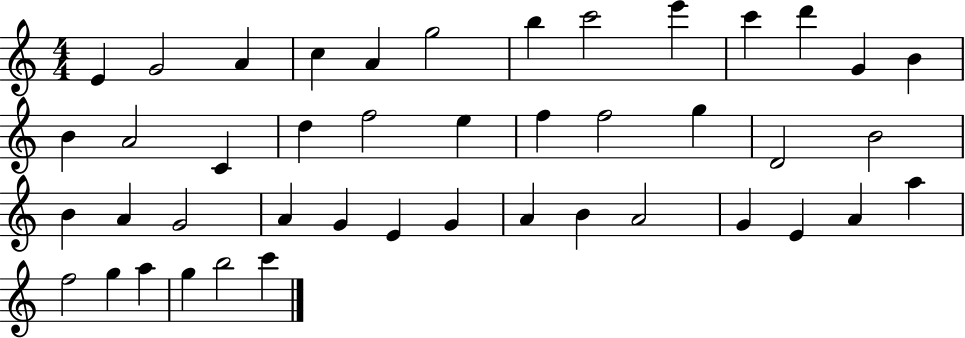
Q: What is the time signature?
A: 4/4